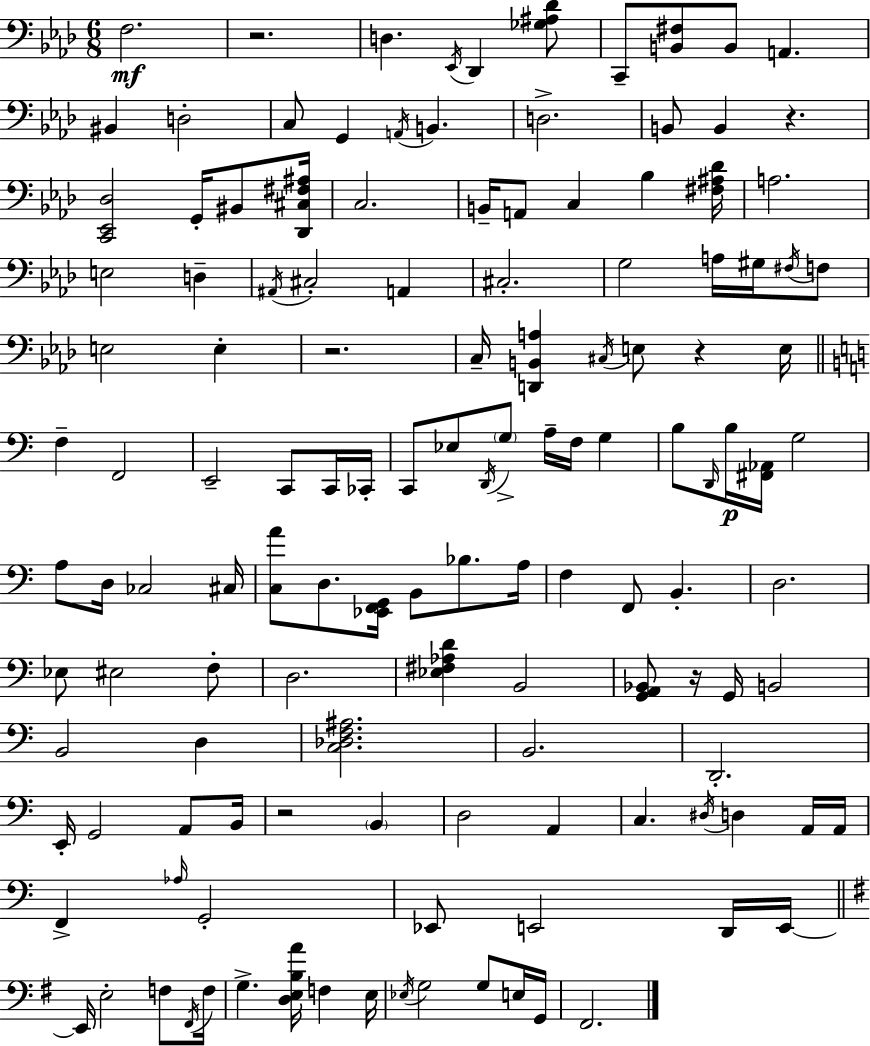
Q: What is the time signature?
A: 6/8